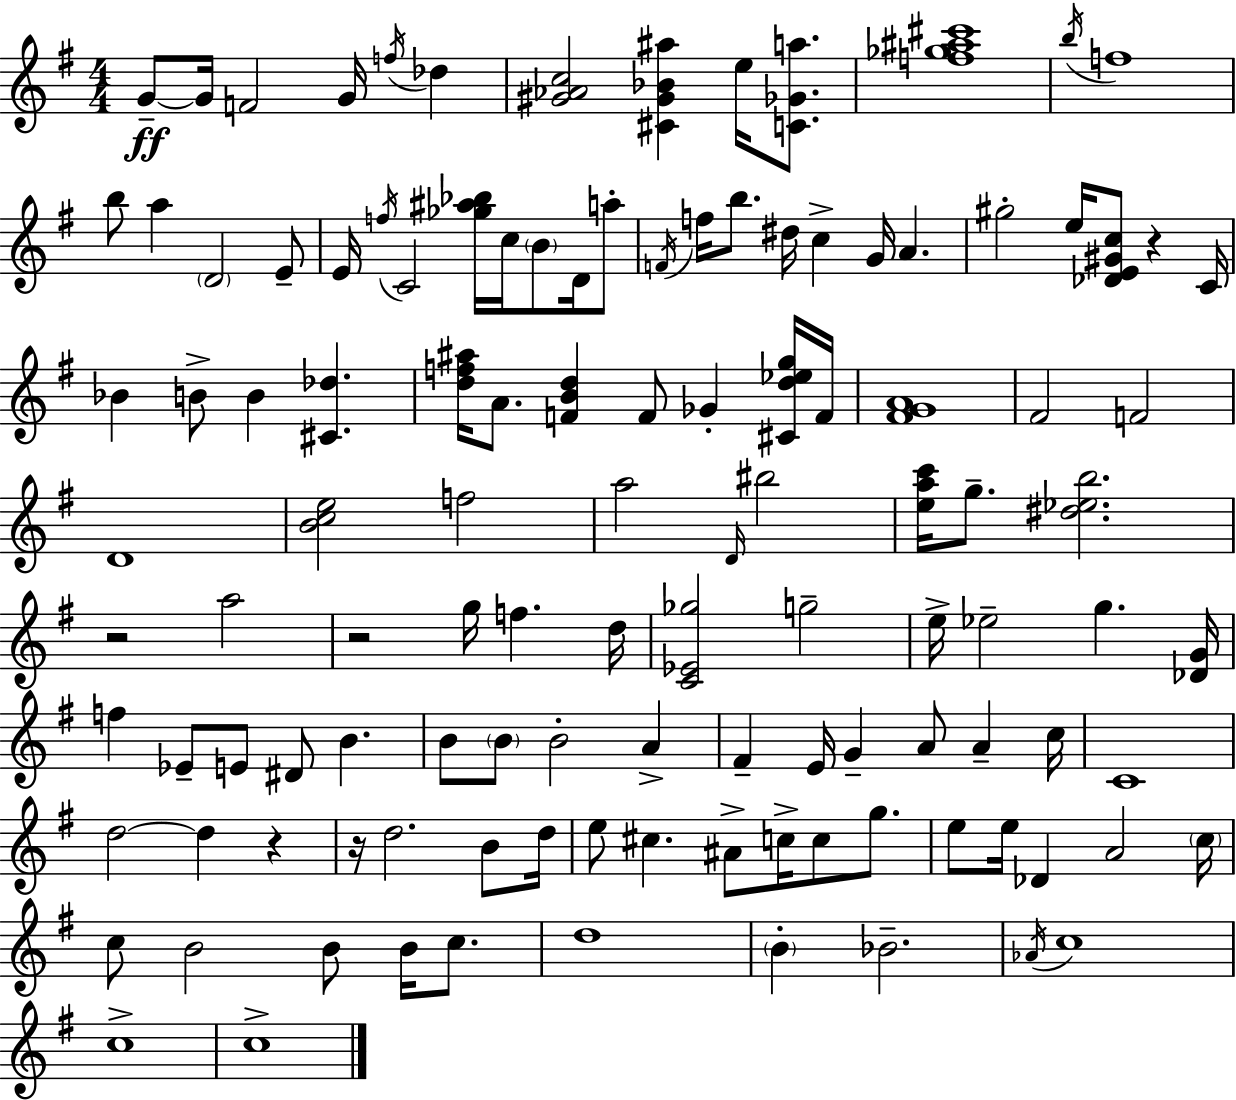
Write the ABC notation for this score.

X:1
T:
M:4/4
L:1/8
K:Em
!ff!!tenuto!G- G/2 =F4 G/2 {/=f/2} _d2 | [^G_Ac]4 [^C^G_B^a]2 e/2 [=C_G=a]3/2 | [=f_g^a^c']8 | {/b/2} =f8 |
b a2 D4 !tenuto!E | E/2 {/=f/2} C4 [_g^a_b]/2 c/2 =B D/2 .=a | {/=F/2} =f/2 b3/2 ^d/2 !accent!c2 G/2 A3 | .^g4 e/2 [_DE^Gc] z2 C/2 |
_B2 !accent!=B =B2 [^C_d]3 | [d=f^a]/2 =A3/2 [=FBd]2 =F ._G2 [^Cd_e=g]/2 =F/2 | [FGA]8 | F4 =F4 |
D8 | [Bce]4 =f4 | a4 {D/2} ^b4 | [eac']/2 !tenuto!g3/2 [^d_eb]6 |
z4 a4 | z4 g/2 =f3 d/2 | [C_E_g]4 !tenuto!=g4 | !accent!e/2 !tenuto!_e4 g3 [_DG]/2 |
=f2 !tenuto!_E =E ^D B3 | B B .B4 !accent!A2 | !tenuto!F2 E/2 !tenuto!G2 A !tenuto!A2 c/2 | C8 |
d4- d2 z2 | z/2 d6 B d/2 | e ^c3 !accent!^A !accent!=c/2 =c g3/2 | e e/2 _D2 A4 c/2 |
c B4 B B/2 c3/2 | d8 | .B2 !tenuto!_B6 | {/_A/2} c8 |
!accent!c8 | !accent!c8 |]